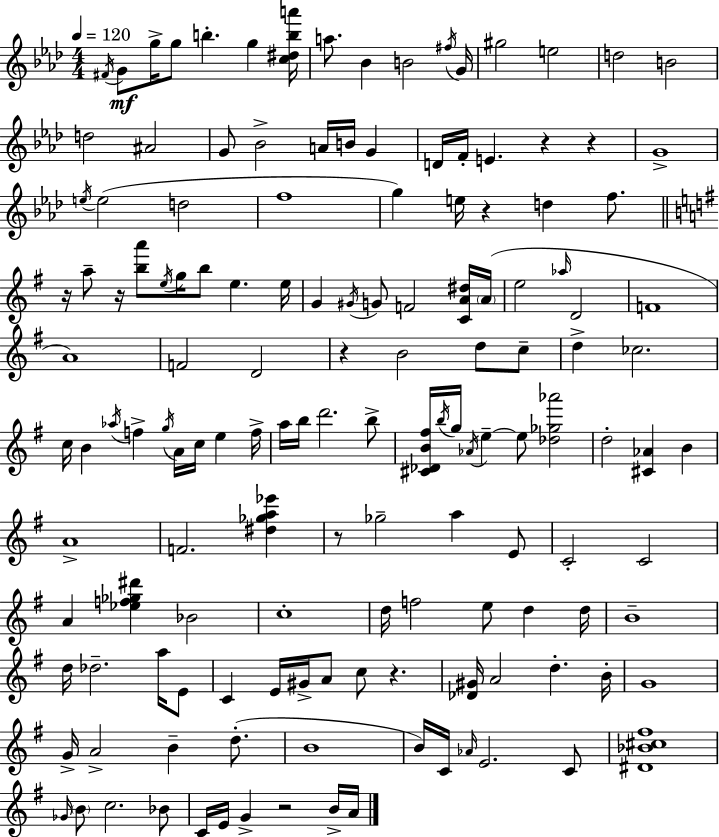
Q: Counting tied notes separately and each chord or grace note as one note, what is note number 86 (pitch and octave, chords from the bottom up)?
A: [D#5,Gb5,A5,Eb6]